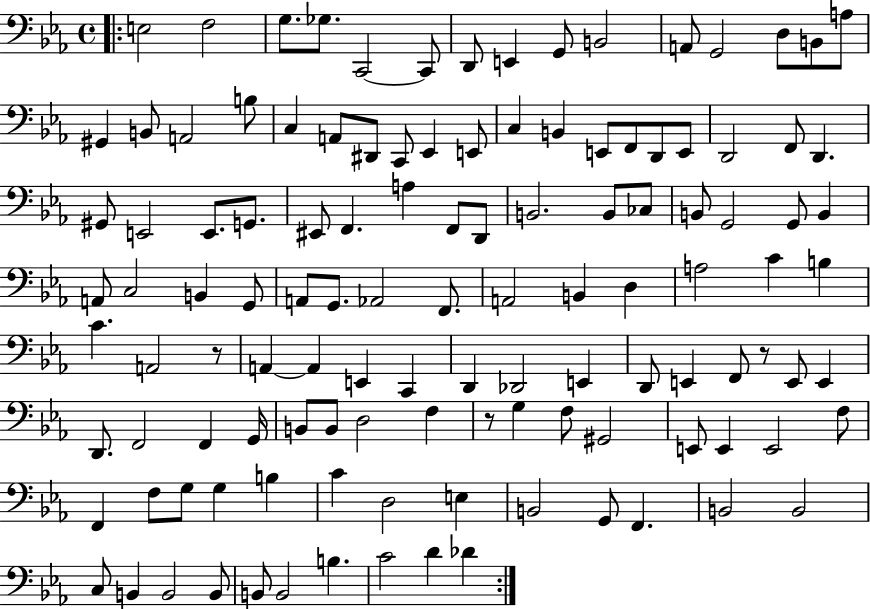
E3/h F3/h G3/e. Gb3/e. C2/h C2/e D2/e E2/q G2/e B2/h A2/e G2/h D3/e B2/e A3/e G#2/q B2/e A2/h B3/e C3/q A2/e D#2/e C2/e Eb2/q E2/e C3/q B2/q E2/e F2/e D2/e E2/e D2/h F2/e D2/q. G#2/e E2/h E2/e. G2/e. E#2/e F2/q. A3/q F2/e D2/e B2/h. B2/e Cb3/e B2/e G2/h G2/e B2/q A2/e C3/h B2/q G2/e A2/e G2/e. Ab2/h F2/e. A2/h B2/q D3/q A3/h C4/q B3/q C4/q. A2/h R/e A2/q A2/q E2/q C2/q D2/q Db2/h E2/q D2/e E2/q F2/e R/e E2/e E2/q D2/e. F2/h F2/q G2/s B2/e B2/e D3/h F3/q R/e G3/q F3/e G#2/h E2/e E2/q E2/h F3/e F2/q F3/e G3/e G3/q B3/q C4/q D3/h E3/q B2/h G2/e F2/q. B2/h B2/h C3/e B2/q B2/h B2/e B2/e B2/h B3/q. C4/h D4/q Db4/q